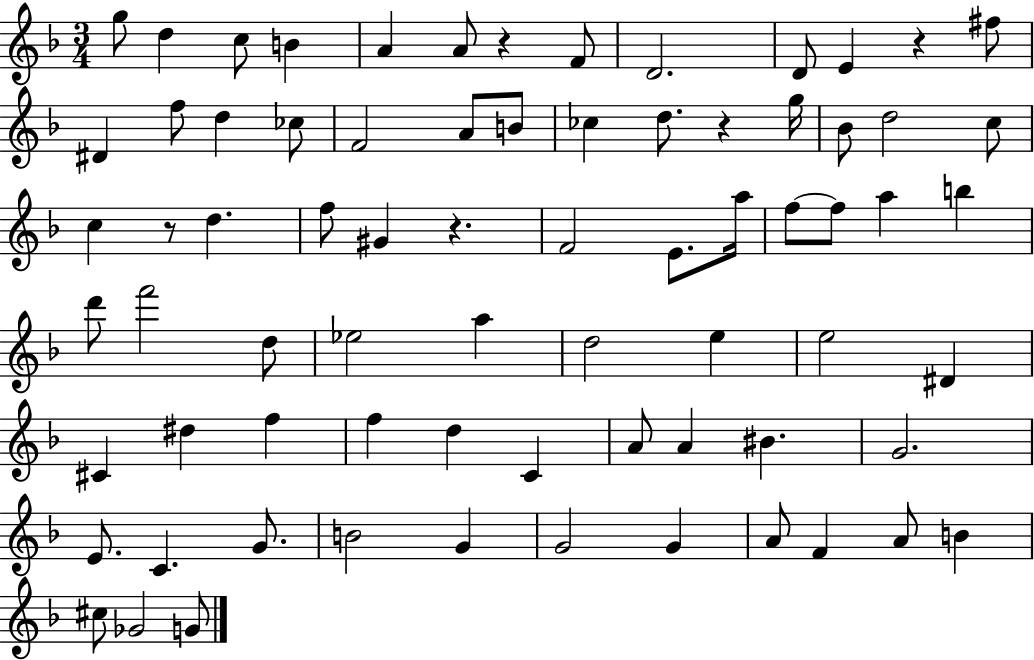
X:1
T:
M:3/4
L:1/8
K:F
g d2 c =B2 | A2 A z2 F | D6 | D E2 z2 ^f |
^D2 f =d2 _c | F4 A =B | _c2 d3/2 z2 g/2 | B d4 c |
c2 z d3 | f ^G2 z3 | F4 E3/2 a/2 | f- f a2 =b2 |
d' f'4 d | _e4 a2 | d4 e2 | e4 ^D2 |
^C2 ^d2 f2 | f2 d2 C2 | A A2 ^B3 | G6 |
E3/2 C3 G3/2 | =B4 G2 | G4 G2 | A F2 A =B2 |
^c _G4 =G |]